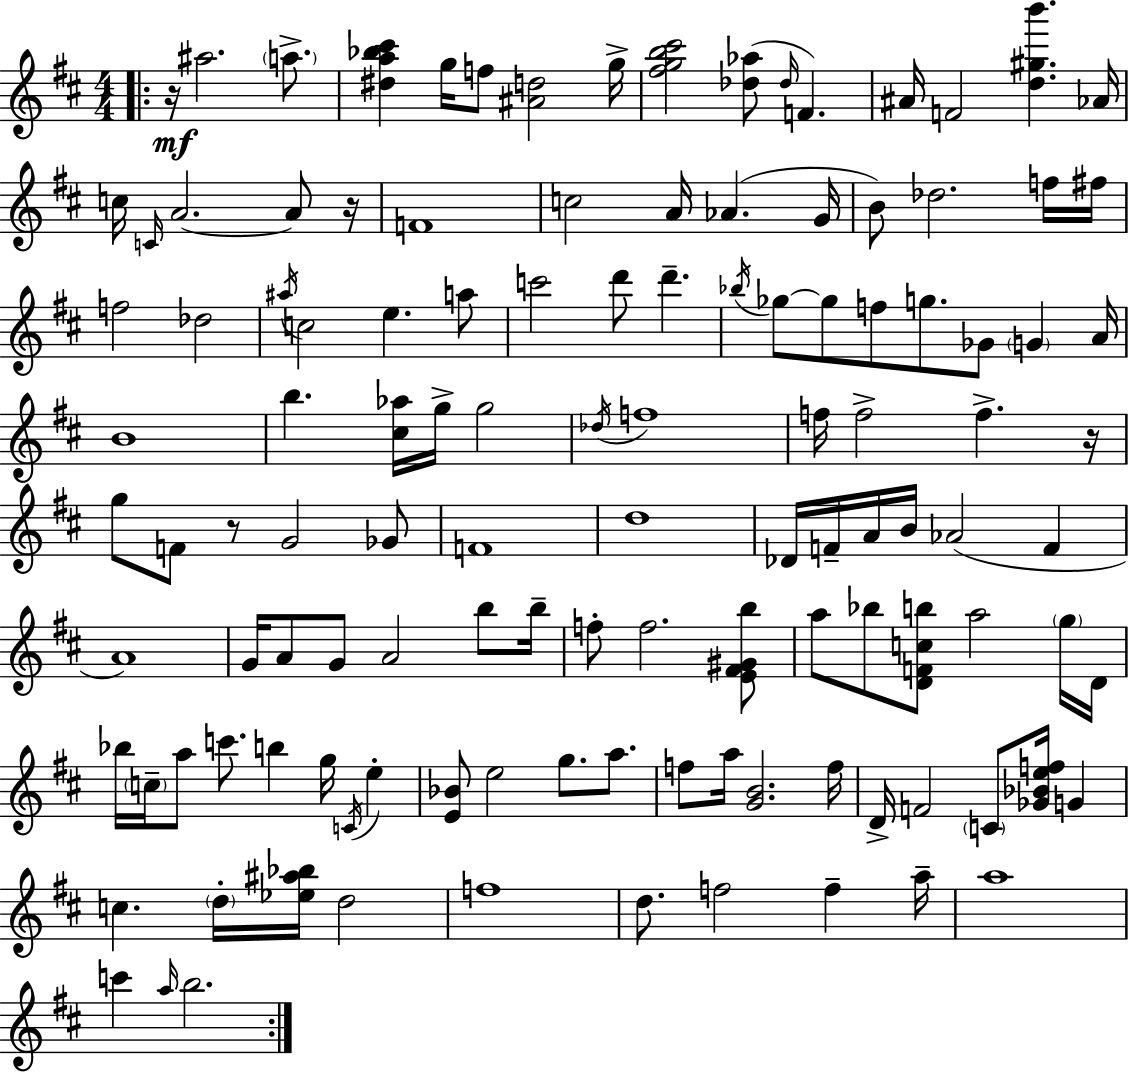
{
  \clef treble
  \numericTimeSignature
  \time 4/4
  \key d \major
  \repeat volta 2 { \bar ".|:" r16\mf ais''2. \parenthesize a''8.-> | <dis'' a'' bes'' cis'''>4 g''16 f''8 <ais' d''>2 g''16-> | <fis'' g'' b'' cis'''>2 <des'' aes''>8( \grace { des''16 } f'4.) | ais'16 f'2 <d'' gis'' b'''>4. aes'16 | \break c''16 \grace { c'16 } a'2.~ a'8 r16 | f'1 | c''2 a'16 aes'4.( g'16 | b'8) des''2. f''16 fis''16 | \break f''2 des''2 | \acciaccatura { ais''16 } c''2 e''4. a''8 | c'''2 d'''8 d'''4.-- | \acciaccatura { bes''16 } ges''8~ ges''8 f''8 g''8. ges'8 \parenthesize g'4 a'16 | \break b'1 | b''4. <cis'' aes''>16 g''16-> g''2 | \acciaccatura { des''16 } f''1 | f''16 f''2-> f''4.-> r16 | \break g''8 f'8 r8 g'2 ges'8 | f'1 | d''1 | des'16 f'16-- a'16 b'16 aes'2( f'4 | \break a'1) | g'16 a'8 g'8 a'2 b''8 b''16-- | f''8-. f''2. <e' fis' gis' b''>8 | a''8 bes''8 <d' f' c'' b''>8 a''2 \parenthesize g''16 d'16 | \break bes''16 \parenthesize c''16-- a''8 c'''8. b''4 g''16 \acciaccatura { c'16 } e''4-. | <e' bes'>8 e''2 g''8. a''8. | f''8 a''16 <g' b'>2. f''16 | d'16-> f'2 \parenthesize c'8 <ges' bes' e'' f''>16 g'4 | \break c''4. \parenthesize d''16-. <ees'' ais'' bes''>16 d''2 | f''1 | d''8. f''2 f''4-- a''16-- | a''1 | \break c'''4 \grace { a''16 } b''2. | }
}